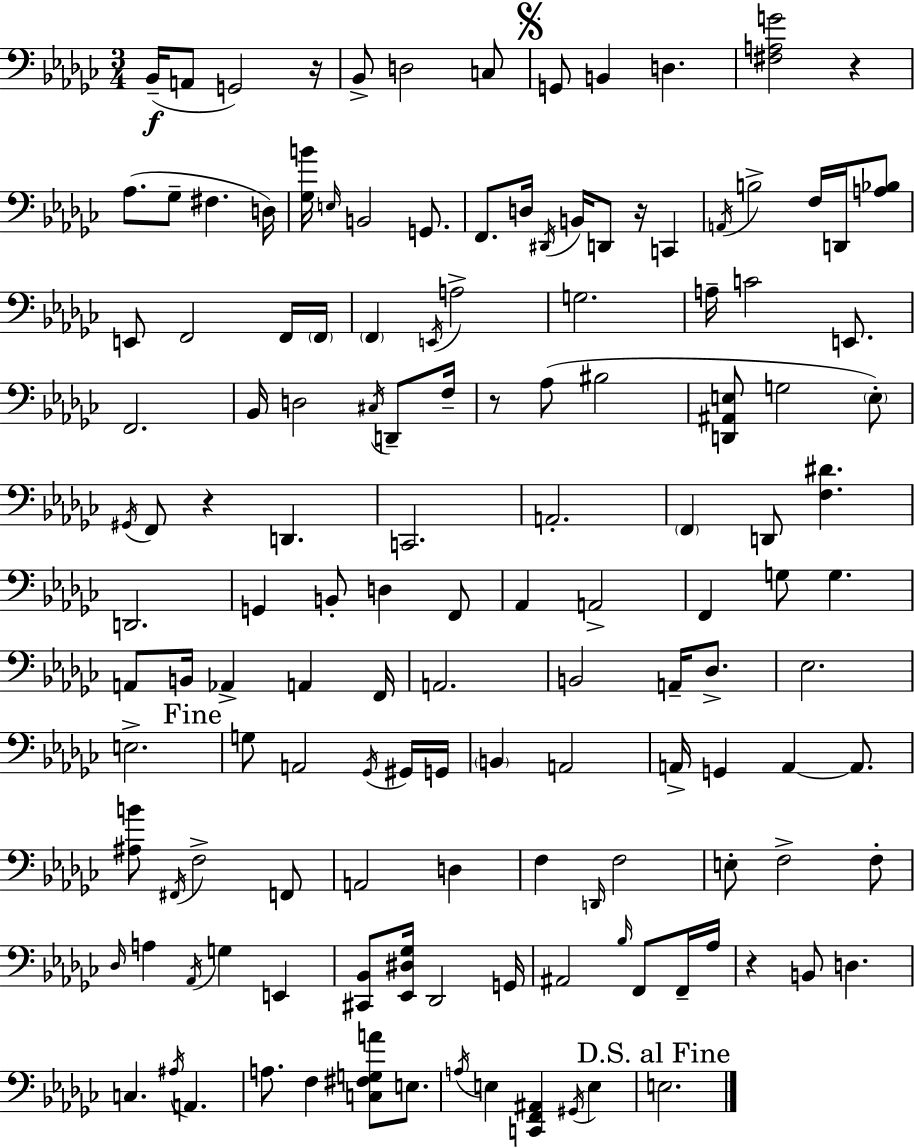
Bb2/s A2/e G2/h R/s Bb2/e D3/h C3/e G2/e B2/q D3/q. [F#3,A3,G4]/h R/q Ab3/e. Gb3/e F#3/q. D3/s [Gb3,B4]/s {E3/s} B2/h G2/e. F2/e. D3/s {D#2/s} B2/s D2/e R/s C2/q {A2/s} B3/h F3/s D2/s [A3,Bb3]/e E2/e F2/h F2/s F2/s F2/q {E2/s} A3/h G3/h. A3/s C4/h E2/e. F2/h. Bb2/s D3/h {C#3/s} D2/e F3/s R/e Ab3/e B#3/h [D2,A#2,E3]/e G3/h E3/e {G#2/s} F2/e R/q D2/q. C2/h. A2/h. F2/q D2/e [F3,D#4]/q. D2/h. G2/q B2/e D3/q F2/e Ab2/q A2/h F2/q G3/e G3/q. A2/e B2/s Ab2/q A2/q F2/s A2/h. B2/h A2/s Db3/e. Eb3/h. E3/h. G3/e A2/h {Gb2/s} G#2/s G2/s B2/q A2/h A2/s G2/q A2/q A2/e. [A#3,B4]/e {F#2/s} F3/h F2/e A2/h D3/q F3/q {D2/s} F3/h E3/e F3/h F3/e {Db3/s} A3/q {Ab2/s} G3/q E2/q [C#2,Bb2]/e [Eb2,D#3,Gb3]/s Db2/h G2/s A#2/h {Bb3/s} F2/e F2/s Ab3/s R/q B2/e D3/q. C3/q. {A#3/s} A2/q. A3/e. F3/q [C3,F#3,G3,A4]/e E3/e. {A3/s} E3/q [C2,F2,A#2]/q {G#2/s} E3/q E3/h.